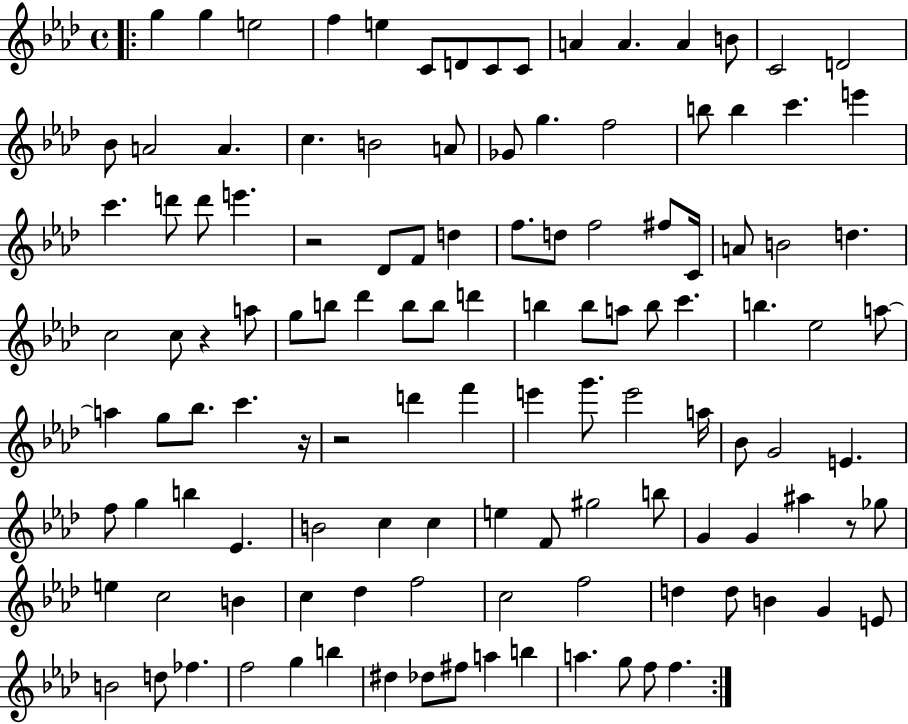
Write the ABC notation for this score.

X:1
T:
M:C
L:1/8
K:Ab
|: g2 g2 =e4 | f2 =e2 C =D C C | =A2 =A3 =A2 =B | C4 =D4 |
B =A4 =A3 | c3 =B4 =A | _G =g3 f4 | =b =b2 c'3 =e'2 |
c'3 =d' =d' =e'3 | z4 D F =d2 | f3/2 =d f4 ^f C/2 | =A =B4 =d3 |
c4 c z2 =a | g =b d'2 =b =b =d'2 | =b2 =b =a =b c'3 | =b3 e4 =a- |
=a2 g b3/2 c'3 z/2 | z4 =d'2 f'2 | =e'2 g'3/2 =e'4 =a/2 | B G4 =E3 |
f g2 =b2 E3 | =B4 c2 c2 | =e2 F ^g4 =b | G2 G2 ^a2 z _g |
=e2 c4 =B2 | c2 d2 f4 | c4 f4 | =d2 =d =B2 G2 =E |
=B4 =d _f3 | f4 g2 =b2 | ^d2 _d ^f =a2 =b2 | =a3 g f f3 :|